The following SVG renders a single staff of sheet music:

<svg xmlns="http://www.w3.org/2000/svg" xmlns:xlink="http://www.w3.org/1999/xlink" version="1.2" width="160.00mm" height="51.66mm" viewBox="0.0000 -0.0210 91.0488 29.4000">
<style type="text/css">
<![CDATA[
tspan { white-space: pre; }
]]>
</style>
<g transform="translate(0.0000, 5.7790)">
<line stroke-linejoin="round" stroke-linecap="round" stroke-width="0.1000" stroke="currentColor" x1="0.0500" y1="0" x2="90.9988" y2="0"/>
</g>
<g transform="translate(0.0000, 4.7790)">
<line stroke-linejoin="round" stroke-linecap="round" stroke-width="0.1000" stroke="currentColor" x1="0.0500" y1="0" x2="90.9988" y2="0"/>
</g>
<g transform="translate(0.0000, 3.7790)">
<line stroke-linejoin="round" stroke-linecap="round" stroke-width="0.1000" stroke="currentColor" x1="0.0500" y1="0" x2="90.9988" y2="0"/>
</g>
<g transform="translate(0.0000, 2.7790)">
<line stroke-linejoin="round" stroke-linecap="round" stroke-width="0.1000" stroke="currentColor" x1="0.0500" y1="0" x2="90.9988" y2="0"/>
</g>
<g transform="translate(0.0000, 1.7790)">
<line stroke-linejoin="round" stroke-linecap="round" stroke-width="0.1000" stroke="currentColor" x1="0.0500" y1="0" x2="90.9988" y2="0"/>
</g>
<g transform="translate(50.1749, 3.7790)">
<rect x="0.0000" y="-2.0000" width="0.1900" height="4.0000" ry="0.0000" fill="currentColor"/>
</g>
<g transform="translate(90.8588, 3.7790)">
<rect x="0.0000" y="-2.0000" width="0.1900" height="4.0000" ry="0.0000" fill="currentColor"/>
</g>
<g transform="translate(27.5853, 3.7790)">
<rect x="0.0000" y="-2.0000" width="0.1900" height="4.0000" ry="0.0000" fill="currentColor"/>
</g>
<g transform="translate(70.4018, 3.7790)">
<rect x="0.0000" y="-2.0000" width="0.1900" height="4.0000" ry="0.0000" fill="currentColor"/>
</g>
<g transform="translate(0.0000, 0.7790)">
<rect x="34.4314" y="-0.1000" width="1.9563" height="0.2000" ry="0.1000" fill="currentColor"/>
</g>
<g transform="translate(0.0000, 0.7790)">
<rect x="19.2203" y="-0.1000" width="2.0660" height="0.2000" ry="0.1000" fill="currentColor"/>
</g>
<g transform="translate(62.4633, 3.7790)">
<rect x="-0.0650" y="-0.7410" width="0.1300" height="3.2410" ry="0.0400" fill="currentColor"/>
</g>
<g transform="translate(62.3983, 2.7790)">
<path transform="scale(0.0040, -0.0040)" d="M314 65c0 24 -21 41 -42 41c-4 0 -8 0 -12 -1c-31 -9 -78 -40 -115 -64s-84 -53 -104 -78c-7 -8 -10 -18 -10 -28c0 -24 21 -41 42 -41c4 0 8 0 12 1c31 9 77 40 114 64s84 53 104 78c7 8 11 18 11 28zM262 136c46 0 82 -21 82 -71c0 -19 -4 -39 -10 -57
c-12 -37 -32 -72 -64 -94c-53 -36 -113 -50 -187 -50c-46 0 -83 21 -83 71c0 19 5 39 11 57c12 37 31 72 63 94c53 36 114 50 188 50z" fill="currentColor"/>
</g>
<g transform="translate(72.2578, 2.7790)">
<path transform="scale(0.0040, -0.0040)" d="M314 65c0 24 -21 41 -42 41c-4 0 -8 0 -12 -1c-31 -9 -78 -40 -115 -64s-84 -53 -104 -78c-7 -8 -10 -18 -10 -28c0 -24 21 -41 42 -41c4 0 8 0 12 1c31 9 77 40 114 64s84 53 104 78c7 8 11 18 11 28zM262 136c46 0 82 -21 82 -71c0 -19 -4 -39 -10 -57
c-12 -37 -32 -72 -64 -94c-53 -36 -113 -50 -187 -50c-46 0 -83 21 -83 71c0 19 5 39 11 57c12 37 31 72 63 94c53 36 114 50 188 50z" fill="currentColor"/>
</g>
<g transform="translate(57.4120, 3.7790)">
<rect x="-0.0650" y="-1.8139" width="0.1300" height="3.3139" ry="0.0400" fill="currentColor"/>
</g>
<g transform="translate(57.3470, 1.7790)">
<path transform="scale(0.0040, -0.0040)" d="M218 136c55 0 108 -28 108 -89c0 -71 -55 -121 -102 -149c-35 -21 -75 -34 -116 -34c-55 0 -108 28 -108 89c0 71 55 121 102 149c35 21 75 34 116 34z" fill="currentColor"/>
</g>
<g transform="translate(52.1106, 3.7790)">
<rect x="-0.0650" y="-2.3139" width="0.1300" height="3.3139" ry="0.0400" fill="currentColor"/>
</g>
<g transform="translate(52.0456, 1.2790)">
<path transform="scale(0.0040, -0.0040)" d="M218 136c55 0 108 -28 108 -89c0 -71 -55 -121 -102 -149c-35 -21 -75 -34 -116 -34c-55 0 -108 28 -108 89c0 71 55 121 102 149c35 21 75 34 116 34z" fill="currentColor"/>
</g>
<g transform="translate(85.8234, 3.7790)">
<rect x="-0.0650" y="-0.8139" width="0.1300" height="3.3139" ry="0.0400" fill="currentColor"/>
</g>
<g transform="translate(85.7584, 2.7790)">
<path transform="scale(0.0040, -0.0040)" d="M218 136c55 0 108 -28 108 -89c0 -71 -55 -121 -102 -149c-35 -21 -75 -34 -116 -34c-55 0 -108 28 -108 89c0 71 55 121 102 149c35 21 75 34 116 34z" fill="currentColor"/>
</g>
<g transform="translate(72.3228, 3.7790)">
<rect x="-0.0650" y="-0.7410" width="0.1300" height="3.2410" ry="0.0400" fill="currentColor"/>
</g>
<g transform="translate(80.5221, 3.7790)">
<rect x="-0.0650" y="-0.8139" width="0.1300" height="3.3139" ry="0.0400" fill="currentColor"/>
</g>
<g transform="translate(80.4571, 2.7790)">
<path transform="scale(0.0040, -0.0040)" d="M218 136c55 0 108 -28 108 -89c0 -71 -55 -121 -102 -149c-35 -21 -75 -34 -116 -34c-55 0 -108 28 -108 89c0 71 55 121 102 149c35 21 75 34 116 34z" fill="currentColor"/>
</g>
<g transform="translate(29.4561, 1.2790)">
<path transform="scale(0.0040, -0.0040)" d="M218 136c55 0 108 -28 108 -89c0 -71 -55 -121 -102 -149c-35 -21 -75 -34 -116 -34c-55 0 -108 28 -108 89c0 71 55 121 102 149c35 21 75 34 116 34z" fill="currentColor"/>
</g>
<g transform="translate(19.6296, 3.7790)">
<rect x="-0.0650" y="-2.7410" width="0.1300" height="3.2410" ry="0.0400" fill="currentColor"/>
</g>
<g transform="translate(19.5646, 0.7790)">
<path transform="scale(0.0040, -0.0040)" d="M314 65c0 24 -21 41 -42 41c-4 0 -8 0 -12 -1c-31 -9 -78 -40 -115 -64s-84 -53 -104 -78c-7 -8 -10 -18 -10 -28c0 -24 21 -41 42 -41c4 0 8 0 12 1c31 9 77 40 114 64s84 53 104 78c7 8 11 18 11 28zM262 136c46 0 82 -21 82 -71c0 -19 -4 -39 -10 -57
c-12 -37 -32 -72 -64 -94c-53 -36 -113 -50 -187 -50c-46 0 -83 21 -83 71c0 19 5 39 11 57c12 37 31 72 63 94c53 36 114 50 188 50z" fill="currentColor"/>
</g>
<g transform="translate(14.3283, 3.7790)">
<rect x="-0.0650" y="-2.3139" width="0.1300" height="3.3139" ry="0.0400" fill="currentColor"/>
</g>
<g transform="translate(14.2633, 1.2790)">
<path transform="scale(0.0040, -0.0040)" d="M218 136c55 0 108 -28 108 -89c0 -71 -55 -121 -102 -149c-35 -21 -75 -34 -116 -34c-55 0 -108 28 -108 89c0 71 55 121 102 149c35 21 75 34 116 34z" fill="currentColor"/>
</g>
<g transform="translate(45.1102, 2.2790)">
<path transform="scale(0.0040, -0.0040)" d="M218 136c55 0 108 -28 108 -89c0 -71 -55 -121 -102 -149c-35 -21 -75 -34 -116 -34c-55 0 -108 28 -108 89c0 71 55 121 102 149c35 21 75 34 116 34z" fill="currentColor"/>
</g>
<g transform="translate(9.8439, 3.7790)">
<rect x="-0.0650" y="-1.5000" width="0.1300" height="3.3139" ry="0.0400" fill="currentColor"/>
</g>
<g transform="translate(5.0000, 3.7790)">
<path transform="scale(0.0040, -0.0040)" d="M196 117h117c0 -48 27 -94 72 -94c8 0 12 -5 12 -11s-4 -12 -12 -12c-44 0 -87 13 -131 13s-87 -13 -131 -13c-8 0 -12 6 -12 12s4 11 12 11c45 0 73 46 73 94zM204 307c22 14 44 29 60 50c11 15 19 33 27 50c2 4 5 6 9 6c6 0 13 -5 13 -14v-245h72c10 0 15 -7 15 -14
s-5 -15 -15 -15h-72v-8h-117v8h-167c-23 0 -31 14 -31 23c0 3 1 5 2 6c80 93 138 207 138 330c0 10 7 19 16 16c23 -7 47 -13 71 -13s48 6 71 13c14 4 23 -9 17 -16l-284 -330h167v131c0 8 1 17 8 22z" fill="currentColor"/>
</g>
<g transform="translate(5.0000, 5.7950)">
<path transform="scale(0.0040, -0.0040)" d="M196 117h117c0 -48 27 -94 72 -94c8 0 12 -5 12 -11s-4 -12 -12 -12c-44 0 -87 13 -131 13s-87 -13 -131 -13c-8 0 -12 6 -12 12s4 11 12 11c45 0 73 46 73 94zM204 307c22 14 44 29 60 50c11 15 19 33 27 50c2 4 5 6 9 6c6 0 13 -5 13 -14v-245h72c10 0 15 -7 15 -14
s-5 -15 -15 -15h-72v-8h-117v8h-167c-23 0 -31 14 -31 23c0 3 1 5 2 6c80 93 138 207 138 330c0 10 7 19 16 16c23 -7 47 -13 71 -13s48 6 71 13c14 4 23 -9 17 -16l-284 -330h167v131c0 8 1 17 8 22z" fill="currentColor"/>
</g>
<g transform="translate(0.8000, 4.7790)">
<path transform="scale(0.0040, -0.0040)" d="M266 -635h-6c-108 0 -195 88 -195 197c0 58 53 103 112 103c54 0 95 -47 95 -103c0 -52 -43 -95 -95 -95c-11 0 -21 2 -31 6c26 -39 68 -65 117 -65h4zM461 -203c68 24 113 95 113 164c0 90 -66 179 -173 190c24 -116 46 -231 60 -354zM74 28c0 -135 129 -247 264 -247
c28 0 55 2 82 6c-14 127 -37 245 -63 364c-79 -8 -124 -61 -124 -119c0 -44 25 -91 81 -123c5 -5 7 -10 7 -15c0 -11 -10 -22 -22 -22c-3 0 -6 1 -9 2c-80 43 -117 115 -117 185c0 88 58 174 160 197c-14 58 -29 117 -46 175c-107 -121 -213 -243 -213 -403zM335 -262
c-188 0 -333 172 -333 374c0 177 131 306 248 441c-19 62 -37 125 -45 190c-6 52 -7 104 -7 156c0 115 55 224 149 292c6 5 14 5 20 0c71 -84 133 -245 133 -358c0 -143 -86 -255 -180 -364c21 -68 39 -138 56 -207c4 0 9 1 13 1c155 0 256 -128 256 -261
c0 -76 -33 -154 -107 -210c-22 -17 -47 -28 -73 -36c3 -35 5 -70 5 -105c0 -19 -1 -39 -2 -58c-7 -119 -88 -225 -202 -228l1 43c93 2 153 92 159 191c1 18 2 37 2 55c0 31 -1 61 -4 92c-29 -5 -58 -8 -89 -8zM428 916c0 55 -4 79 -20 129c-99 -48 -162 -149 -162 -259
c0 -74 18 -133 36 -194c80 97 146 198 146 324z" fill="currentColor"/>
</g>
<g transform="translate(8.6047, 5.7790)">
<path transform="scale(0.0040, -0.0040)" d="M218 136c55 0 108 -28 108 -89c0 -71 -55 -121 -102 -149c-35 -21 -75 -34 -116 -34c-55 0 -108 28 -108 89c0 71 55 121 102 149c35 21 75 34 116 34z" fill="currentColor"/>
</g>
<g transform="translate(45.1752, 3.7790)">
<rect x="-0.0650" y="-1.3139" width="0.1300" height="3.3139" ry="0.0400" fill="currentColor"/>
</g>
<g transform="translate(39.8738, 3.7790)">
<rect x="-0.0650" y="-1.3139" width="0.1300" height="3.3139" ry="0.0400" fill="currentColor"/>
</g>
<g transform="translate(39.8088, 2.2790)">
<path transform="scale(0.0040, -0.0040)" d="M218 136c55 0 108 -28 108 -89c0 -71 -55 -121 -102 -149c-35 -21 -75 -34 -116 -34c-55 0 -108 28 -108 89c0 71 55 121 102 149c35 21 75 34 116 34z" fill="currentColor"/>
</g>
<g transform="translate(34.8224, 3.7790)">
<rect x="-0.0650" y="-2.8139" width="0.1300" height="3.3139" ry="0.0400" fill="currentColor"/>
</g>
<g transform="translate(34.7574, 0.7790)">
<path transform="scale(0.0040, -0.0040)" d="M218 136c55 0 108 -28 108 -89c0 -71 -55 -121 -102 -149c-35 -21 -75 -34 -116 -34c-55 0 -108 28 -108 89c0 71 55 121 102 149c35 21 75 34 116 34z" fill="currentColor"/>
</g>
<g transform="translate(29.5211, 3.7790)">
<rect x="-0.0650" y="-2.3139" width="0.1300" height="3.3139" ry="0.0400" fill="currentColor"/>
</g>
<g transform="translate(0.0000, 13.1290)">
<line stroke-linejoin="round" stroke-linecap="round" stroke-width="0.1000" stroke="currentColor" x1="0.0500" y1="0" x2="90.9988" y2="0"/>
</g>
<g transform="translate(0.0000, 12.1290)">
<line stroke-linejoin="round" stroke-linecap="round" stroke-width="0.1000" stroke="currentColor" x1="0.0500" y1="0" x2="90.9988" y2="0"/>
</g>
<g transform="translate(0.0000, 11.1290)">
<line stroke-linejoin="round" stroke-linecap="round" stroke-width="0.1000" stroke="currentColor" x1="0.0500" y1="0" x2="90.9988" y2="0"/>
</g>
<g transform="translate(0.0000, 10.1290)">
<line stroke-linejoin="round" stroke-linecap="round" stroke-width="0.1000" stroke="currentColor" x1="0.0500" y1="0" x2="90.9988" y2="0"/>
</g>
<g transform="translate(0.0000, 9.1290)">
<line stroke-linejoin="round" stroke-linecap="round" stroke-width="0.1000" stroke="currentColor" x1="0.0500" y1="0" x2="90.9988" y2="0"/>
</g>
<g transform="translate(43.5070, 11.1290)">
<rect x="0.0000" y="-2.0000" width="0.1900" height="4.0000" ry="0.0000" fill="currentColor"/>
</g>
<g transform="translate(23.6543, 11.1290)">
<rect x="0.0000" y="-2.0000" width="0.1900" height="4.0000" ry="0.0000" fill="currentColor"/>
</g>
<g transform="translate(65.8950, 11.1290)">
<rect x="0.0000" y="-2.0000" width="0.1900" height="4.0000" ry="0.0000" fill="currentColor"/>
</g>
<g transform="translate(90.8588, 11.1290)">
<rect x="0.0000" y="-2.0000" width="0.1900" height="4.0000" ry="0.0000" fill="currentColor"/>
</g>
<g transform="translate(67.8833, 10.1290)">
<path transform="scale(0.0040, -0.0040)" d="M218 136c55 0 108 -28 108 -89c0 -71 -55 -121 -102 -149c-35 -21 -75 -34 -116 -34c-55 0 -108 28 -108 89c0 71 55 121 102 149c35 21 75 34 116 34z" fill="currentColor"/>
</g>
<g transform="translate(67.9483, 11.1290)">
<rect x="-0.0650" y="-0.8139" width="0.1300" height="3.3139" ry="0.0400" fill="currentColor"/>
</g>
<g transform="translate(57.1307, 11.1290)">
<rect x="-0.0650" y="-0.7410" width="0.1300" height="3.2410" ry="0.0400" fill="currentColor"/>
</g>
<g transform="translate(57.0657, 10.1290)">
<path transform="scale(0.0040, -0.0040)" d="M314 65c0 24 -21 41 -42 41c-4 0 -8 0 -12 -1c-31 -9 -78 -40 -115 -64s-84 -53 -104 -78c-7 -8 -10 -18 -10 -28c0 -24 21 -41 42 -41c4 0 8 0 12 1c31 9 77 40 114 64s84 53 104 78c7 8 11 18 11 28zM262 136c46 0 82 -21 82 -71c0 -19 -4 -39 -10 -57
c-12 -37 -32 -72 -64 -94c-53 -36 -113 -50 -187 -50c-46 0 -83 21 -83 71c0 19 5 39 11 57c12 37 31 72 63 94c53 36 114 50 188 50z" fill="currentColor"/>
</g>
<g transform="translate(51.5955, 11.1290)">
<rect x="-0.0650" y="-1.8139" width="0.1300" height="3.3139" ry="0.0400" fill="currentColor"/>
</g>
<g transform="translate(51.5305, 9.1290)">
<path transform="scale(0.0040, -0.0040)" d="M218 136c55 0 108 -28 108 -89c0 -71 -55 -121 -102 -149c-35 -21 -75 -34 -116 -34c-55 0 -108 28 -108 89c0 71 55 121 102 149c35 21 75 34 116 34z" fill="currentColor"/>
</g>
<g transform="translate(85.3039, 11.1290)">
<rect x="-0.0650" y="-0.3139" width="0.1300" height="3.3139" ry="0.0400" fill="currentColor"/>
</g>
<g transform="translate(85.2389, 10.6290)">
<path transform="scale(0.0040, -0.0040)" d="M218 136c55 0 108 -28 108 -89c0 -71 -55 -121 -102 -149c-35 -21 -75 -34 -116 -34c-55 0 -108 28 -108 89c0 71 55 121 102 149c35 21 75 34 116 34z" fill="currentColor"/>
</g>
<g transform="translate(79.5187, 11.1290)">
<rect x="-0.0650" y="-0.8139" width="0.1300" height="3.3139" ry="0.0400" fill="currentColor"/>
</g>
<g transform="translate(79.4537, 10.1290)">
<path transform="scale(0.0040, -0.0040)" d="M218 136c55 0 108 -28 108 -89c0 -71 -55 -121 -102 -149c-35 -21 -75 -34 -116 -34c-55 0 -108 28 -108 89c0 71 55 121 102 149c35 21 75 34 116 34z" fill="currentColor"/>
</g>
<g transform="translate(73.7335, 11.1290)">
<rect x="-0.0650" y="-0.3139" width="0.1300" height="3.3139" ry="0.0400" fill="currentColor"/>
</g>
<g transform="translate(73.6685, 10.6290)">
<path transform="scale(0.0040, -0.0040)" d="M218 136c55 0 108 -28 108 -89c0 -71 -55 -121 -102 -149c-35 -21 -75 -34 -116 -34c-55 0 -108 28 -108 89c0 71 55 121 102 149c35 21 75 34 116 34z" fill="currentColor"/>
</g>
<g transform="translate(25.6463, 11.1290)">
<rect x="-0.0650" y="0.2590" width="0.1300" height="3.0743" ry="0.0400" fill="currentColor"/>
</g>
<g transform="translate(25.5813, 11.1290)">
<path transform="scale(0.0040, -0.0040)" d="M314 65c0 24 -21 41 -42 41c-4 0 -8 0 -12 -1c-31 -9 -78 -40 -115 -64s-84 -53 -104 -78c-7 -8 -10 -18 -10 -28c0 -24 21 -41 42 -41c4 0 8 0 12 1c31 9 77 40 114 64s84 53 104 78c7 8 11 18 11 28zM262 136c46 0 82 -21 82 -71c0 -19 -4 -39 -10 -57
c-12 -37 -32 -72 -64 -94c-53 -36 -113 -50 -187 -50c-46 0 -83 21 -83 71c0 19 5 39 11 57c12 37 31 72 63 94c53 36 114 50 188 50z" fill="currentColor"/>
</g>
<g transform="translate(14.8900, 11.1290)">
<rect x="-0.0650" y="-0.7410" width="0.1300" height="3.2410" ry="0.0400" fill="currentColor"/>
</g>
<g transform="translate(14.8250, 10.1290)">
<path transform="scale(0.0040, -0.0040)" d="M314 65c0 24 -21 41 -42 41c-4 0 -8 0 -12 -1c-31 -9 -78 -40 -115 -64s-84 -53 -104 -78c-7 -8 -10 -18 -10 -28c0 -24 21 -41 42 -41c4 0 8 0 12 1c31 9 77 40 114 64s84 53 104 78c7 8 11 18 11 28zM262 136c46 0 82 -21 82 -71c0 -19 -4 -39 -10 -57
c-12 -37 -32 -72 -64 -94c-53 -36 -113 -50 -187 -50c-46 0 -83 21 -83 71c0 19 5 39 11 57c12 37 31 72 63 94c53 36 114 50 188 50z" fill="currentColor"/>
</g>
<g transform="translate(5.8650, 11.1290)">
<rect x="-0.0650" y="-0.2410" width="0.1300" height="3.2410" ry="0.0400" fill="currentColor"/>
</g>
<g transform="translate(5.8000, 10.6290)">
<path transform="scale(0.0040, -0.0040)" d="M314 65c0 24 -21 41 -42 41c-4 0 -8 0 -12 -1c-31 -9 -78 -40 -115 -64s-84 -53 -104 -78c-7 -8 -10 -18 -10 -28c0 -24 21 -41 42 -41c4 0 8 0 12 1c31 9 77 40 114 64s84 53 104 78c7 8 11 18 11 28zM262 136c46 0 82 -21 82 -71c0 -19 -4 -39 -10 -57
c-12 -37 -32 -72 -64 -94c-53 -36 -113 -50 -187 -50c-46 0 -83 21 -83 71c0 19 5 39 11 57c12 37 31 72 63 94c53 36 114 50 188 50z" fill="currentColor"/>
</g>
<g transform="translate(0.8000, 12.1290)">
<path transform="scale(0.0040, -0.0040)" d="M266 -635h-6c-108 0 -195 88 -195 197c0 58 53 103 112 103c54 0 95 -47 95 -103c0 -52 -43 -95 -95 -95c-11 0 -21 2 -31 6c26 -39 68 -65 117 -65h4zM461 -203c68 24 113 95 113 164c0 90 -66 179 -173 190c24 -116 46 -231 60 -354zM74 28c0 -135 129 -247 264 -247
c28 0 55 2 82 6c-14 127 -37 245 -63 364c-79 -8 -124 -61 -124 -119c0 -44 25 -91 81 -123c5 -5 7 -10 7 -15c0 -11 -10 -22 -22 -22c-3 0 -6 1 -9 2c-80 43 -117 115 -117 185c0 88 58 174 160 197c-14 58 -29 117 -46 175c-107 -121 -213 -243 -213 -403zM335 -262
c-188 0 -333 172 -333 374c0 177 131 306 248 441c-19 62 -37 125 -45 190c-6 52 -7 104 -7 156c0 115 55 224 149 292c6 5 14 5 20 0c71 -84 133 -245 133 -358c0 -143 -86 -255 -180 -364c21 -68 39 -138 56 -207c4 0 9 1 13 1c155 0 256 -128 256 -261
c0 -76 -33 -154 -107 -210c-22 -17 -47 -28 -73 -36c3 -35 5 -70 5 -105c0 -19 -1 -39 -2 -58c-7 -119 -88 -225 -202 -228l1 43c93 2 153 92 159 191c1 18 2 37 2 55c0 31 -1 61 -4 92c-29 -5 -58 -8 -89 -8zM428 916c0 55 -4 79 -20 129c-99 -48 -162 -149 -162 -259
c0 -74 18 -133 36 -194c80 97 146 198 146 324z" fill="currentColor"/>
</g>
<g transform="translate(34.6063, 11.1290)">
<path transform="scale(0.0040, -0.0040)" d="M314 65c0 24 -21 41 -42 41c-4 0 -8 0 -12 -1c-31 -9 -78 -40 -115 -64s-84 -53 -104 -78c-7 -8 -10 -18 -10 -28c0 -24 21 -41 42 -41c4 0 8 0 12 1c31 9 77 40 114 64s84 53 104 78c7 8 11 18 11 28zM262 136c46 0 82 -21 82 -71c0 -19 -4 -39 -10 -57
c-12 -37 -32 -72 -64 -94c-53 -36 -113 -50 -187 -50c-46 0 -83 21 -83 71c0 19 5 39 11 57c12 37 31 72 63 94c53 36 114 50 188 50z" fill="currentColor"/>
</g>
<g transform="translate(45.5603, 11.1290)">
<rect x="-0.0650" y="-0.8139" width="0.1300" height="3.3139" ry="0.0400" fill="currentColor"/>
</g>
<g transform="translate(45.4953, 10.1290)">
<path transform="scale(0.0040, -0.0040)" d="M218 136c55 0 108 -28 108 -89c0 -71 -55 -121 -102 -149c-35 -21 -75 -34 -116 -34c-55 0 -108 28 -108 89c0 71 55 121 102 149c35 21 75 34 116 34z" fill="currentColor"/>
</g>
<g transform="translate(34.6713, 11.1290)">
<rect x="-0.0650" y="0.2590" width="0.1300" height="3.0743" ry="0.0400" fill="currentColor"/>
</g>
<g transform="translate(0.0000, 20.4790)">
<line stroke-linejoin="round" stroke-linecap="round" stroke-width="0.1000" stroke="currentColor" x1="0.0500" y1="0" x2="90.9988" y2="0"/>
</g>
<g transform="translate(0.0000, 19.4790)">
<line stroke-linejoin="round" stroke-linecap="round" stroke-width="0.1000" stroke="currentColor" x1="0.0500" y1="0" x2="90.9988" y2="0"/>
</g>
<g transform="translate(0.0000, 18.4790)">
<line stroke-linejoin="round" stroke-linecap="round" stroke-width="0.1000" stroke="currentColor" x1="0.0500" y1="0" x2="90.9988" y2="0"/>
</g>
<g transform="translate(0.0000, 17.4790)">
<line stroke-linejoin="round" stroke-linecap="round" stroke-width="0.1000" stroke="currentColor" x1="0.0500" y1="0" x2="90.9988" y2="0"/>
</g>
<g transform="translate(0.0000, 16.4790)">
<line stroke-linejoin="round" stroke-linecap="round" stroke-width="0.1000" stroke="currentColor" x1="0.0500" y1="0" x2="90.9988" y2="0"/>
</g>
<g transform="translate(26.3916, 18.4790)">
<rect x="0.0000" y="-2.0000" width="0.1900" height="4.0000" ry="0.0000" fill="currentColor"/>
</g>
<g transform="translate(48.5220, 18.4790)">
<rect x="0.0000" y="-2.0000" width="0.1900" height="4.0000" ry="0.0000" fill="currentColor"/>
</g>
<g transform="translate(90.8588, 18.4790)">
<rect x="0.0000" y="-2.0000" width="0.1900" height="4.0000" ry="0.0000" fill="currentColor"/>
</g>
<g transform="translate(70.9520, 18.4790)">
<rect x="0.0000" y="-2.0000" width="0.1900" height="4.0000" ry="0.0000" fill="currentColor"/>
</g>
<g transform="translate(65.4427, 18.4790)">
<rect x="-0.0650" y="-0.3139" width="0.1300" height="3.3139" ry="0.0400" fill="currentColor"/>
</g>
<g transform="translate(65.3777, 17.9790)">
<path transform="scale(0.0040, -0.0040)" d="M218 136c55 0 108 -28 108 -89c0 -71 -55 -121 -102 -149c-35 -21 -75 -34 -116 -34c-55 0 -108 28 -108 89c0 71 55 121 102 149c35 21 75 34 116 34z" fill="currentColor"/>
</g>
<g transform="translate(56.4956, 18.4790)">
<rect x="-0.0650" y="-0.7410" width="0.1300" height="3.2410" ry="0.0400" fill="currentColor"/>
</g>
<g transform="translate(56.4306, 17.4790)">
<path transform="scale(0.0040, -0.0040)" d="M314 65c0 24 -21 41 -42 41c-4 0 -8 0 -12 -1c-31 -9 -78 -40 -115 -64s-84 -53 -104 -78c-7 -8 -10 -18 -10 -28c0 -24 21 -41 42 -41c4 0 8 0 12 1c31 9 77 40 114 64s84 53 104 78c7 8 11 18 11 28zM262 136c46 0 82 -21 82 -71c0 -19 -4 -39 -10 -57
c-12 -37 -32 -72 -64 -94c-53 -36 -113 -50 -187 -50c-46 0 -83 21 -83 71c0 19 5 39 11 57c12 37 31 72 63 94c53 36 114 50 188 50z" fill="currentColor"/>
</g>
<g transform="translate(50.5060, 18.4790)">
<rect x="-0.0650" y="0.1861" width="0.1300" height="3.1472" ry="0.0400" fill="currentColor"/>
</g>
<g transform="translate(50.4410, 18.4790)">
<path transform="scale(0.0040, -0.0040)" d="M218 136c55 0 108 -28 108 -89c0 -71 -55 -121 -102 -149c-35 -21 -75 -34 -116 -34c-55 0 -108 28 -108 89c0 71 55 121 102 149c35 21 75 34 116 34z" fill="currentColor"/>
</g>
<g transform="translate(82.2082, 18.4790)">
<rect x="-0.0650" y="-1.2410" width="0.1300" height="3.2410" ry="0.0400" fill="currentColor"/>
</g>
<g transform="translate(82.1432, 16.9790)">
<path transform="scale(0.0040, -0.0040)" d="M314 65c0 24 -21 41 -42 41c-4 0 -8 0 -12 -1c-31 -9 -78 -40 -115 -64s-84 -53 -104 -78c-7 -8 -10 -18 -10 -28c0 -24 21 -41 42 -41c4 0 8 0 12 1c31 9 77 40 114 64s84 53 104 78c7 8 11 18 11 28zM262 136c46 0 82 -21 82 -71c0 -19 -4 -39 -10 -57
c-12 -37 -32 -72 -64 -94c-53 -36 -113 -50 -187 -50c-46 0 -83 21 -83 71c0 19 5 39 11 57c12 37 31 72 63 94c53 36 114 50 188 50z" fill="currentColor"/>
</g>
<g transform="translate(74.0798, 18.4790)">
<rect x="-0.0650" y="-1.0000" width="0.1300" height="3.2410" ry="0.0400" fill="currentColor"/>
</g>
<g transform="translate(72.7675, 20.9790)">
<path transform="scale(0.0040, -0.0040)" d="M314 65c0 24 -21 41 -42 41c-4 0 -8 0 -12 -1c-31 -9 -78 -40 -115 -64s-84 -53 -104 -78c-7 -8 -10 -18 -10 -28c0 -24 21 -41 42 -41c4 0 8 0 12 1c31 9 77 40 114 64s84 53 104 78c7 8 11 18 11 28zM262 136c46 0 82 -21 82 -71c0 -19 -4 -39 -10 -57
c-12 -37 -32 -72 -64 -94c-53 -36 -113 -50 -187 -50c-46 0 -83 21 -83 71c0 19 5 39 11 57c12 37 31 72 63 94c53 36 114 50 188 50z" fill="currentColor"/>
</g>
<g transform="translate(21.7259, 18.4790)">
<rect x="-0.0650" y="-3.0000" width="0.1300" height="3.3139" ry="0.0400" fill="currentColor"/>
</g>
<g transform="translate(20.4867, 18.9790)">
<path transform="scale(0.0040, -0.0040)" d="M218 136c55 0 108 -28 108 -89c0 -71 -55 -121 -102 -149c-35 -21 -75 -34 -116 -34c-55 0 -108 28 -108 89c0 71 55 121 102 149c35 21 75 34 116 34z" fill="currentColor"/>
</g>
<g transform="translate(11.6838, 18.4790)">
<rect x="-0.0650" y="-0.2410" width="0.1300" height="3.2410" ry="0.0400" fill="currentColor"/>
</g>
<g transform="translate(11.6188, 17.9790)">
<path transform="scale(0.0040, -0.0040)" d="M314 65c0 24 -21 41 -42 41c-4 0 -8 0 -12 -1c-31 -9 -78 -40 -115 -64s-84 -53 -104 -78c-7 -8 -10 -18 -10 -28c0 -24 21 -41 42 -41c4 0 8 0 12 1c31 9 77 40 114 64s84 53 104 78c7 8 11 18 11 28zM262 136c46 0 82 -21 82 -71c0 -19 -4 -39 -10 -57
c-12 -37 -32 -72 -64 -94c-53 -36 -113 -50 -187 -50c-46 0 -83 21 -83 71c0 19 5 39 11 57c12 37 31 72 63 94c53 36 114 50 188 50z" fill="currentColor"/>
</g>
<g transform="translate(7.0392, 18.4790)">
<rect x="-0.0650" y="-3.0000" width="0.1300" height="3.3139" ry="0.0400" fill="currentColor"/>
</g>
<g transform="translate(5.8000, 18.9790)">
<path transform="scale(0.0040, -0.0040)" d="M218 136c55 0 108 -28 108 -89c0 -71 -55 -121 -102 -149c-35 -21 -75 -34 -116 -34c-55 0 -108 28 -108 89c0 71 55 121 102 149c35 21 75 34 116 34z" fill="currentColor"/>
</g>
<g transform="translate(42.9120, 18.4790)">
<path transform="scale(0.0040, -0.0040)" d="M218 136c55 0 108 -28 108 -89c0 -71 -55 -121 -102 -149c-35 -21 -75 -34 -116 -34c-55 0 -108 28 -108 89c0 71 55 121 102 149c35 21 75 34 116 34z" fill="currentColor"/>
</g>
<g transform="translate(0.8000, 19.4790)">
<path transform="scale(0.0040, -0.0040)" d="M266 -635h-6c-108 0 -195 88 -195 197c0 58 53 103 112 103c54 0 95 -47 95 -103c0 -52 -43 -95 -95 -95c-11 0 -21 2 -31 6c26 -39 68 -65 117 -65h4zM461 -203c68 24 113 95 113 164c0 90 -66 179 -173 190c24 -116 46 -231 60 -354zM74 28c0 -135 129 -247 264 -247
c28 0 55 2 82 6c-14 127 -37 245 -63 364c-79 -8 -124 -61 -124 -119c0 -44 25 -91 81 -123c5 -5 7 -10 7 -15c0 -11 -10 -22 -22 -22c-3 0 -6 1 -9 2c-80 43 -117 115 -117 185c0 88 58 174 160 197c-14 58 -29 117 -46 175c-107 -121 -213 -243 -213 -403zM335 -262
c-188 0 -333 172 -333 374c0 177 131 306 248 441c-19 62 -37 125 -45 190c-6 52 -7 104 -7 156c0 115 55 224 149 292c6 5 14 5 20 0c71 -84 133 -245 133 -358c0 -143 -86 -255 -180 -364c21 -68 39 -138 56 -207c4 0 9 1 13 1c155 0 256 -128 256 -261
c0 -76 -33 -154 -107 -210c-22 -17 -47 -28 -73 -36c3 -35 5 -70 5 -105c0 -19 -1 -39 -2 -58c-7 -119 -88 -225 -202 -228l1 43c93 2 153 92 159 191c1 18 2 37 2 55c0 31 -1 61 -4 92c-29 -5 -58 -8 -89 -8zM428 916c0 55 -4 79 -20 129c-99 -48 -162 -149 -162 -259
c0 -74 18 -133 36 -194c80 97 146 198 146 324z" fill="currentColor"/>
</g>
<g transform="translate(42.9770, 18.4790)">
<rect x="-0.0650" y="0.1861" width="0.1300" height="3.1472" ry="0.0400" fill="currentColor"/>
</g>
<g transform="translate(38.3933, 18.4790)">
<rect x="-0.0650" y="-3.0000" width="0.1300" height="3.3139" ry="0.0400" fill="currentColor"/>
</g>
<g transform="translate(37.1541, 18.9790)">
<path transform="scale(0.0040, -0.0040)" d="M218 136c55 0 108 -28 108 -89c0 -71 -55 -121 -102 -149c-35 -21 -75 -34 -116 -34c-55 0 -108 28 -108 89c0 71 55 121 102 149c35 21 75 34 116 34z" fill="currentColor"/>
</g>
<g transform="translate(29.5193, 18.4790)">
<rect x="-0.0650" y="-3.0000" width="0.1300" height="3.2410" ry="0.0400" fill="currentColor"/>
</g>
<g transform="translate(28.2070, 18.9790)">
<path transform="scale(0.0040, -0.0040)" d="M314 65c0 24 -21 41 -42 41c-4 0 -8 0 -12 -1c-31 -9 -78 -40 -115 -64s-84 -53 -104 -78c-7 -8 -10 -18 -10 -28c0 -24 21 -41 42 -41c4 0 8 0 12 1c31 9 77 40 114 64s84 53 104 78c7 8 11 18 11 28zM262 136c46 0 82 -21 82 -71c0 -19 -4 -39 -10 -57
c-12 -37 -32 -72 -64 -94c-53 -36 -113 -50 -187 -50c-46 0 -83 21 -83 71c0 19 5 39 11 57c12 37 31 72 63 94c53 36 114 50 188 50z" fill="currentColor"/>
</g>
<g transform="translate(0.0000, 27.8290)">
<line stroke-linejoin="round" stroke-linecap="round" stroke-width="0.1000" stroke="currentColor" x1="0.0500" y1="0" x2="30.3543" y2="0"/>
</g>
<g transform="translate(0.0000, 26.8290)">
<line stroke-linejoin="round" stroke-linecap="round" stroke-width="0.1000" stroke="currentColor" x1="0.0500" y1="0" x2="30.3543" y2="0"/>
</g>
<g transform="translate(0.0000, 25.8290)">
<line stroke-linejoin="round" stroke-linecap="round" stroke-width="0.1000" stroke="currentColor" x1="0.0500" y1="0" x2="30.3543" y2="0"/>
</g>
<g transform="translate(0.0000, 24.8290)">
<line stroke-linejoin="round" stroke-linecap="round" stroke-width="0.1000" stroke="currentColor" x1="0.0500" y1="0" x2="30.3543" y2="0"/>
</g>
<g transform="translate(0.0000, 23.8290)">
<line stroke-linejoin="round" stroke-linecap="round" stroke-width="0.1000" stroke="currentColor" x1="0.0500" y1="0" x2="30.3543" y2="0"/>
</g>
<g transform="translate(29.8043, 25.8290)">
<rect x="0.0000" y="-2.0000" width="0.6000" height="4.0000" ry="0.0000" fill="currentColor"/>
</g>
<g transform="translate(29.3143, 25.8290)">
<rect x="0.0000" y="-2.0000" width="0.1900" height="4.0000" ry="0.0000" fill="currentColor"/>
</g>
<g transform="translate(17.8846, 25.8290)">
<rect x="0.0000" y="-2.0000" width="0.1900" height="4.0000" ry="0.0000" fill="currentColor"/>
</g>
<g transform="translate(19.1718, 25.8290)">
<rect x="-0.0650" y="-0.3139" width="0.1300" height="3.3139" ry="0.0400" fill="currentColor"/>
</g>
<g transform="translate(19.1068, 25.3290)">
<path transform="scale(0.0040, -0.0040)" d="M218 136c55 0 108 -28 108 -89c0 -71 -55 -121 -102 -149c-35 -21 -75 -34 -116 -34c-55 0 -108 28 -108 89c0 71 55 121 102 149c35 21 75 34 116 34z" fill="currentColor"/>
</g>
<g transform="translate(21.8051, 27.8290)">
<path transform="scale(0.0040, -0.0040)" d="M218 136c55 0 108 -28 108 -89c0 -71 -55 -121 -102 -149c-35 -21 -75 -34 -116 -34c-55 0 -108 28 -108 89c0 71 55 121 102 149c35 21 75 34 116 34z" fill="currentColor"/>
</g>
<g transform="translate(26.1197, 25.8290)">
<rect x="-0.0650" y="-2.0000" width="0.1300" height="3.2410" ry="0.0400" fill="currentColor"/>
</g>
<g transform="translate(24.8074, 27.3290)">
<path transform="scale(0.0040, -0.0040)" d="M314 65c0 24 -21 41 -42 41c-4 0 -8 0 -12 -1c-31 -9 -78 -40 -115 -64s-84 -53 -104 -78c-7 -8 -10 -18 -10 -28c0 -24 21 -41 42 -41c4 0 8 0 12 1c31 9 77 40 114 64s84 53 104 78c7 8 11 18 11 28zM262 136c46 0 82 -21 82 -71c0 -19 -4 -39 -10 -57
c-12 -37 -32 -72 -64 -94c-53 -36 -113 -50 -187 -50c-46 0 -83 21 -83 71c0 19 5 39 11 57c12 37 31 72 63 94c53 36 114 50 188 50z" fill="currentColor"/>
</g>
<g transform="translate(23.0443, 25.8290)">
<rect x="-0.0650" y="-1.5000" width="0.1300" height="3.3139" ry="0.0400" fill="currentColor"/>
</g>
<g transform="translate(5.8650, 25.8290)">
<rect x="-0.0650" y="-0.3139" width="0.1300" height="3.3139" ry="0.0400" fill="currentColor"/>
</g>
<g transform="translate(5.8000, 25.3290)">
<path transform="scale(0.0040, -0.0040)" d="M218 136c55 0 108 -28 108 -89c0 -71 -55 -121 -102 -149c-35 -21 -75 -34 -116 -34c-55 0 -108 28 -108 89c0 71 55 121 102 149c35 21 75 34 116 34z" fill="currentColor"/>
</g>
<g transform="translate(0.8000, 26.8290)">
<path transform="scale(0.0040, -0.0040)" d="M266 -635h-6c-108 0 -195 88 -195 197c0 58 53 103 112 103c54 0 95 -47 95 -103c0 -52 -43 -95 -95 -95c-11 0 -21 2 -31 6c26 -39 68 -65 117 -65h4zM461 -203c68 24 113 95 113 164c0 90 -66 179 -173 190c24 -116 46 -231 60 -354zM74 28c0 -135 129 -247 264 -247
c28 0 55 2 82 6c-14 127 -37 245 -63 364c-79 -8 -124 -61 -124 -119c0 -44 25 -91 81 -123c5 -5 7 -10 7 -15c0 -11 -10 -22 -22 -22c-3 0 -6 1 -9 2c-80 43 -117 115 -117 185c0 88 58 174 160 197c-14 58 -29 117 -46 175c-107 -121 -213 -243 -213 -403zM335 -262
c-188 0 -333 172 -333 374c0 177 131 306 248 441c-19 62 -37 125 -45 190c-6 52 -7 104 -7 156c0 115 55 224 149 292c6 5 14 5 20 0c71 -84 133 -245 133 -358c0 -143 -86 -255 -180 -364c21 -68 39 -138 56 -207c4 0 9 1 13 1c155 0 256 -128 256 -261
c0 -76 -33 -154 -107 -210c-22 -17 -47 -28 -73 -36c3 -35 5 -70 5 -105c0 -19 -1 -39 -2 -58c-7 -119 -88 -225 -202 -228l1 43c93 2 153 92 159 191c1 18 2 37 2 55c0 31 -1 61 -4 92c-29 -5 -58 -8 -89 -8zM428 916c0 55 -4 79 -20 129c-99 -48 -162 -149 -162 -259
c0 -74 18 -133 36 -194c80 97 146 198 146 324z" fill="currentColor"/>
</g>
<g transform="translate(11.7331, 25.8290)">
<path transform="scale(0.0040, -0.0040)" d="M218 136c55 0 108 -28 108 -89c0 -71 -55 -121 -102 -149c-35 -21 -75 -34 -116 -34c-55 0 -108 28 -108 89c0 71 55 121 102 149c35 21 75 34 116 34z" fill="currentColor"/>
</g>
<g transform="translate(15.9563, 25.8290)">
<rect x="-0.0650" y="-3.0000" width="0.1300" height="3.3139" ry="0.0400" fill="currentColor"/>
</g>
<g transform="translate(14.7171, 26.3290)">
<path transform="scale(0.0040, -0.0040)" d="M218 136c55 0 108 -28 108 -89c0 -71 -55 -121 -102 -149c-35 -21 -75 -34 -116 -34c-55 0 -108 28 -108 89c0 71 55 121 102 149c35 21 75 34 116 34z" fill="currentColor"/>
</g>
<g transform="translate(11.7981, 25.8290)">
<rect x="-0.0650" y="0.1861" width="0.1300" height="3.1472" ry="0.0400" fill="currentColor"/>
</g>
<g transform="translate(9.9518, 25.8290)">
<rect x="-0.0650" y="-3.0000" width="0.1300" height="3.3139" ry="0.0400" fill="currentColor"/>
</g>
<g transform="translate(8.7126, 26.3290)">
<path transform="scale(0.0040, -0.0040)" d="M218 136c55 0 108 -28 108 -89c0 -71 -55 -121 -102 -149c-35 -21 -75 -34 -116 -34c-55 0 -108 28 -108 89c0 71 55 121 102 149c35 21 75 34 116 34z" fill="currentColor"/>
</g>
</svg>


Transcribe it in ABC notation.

X:1
T:
M:4/4
L:1/8
K:C
E2 g2 a4 | g2 a2 e2 e2 | g2 f2 d4 | d4 d2 d2 |
c4 d4 | B4 B4 | d2 f2 d4 | d2 c2 d2 c2 |
A2 c4 A2 | A4 A2 B2 | B2 d4 c2 | D4 e4 |
c2 A2 B2 A2 | c2 E2 F4 |]